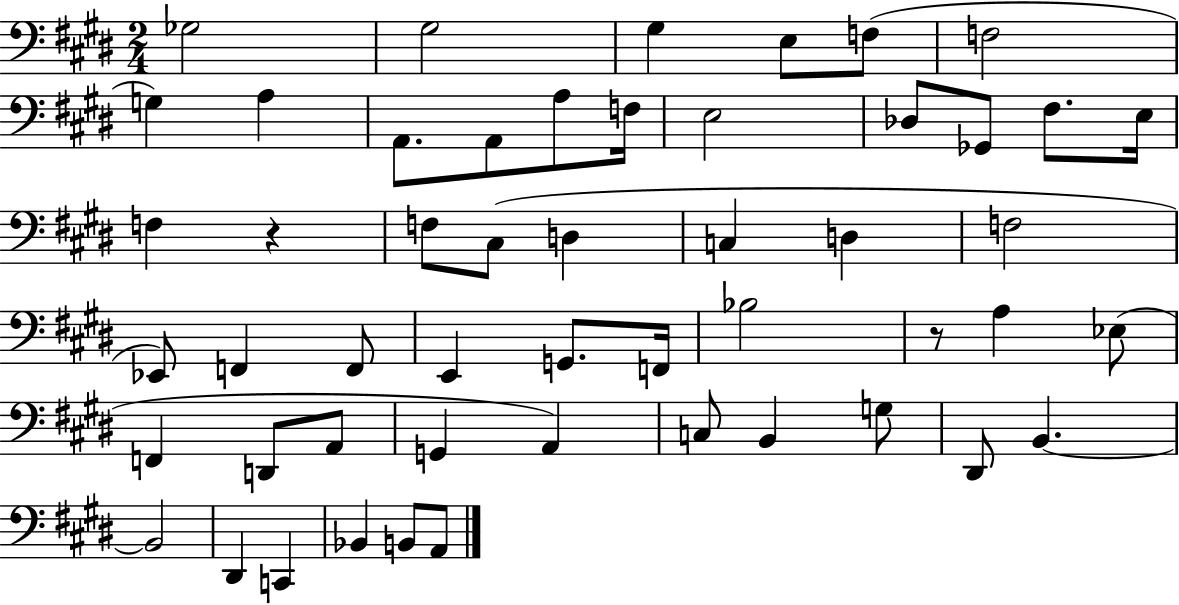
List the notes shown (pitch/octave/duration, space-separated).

Gb3/h G#3/h G#3/q E3/e F3/e F3/h G3/q A3/q A2/e. A2/e A3/e F3/s E3/h Db3/e Gb2/e F#3/e. E3/s F3/q R/q F3/e C#3/e D3/q C3/q D3/q F3/h Eb2/e F2/q F2/e E2/q G2/e. F2/s Bb3/h R/e A3/q Eb3/e F2/q D2/e A2/e G2/q A2/q C3/e B2/q G3/e D#2/e B2/q. B2/h D#2/q C2/q Bb2/q B2/e A2/e